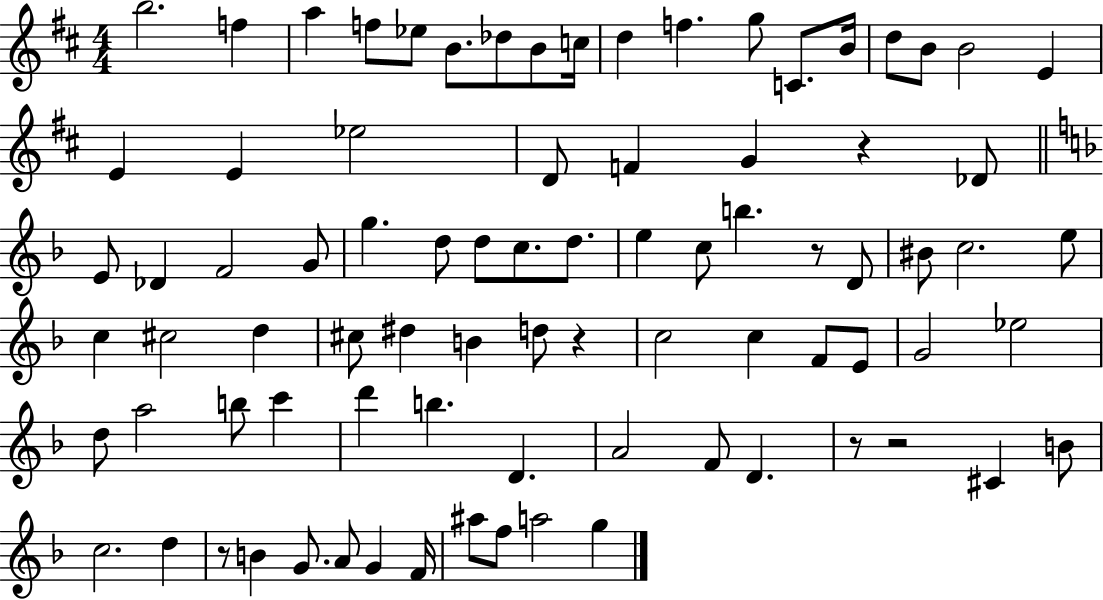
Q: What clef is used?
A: treble